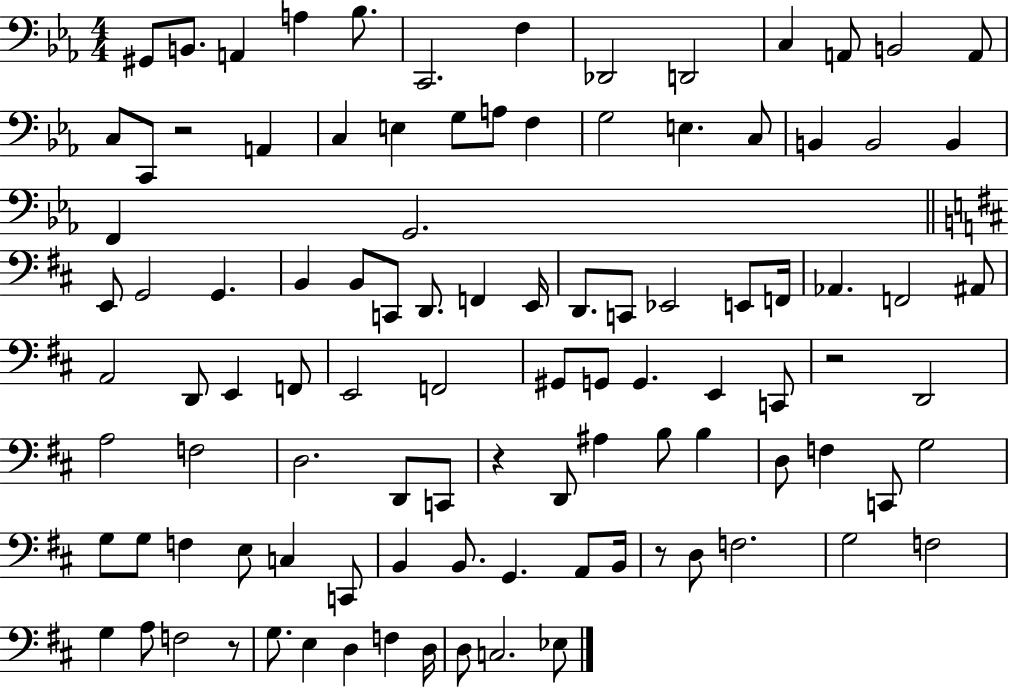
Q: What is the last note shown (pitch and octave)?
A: Eb3